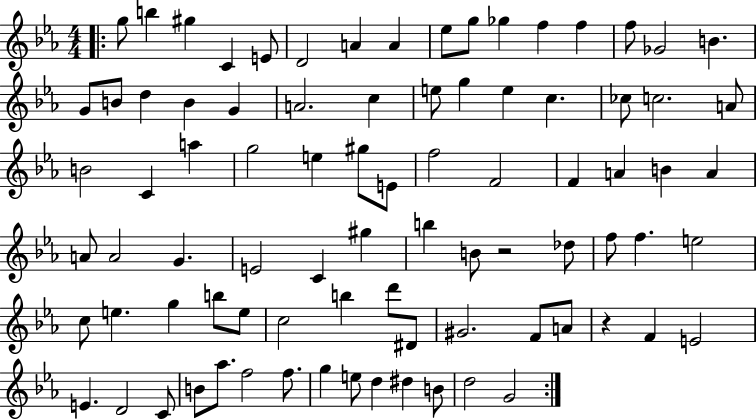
{
  \clef treble
  \numericTimeSignature
  \time 4/4
  \key ees \major
  \repeat volta 2 { \bar ".|:" g''8 b''4 gis''4 c'4 e'8 | d'2 a'4 a'4 | ees''8 g''8 ges''4 f''4 f''4 | f''8 ges'2 b'4. | \break g'8 b'8 d''4 b'4 g'4 | a'2. c''4 | e''8 g''4 e''4 c''4. | ces''8 c''2. a'8 | \break b'2 c'4 a''4 | g''2 e''4 gis''8 e'8 | f''2 f'2 | f'4 a'4 b'4 a'4 | \break a'8 a'2 g'4. | e'2 c'4 gis''4 | b''4 b'8 r2 des''8 | f''8 f''4. e''2 | \break c''8 e''4. g''4 b''8 e''8 | c''2 b''4 d'''8 dis'8 | gis'2. f'8 a'8 | r4 f'4 e'2 | \break e'4. d'2 c'8 | b'8 aes''8. f''2 f''8. | g''4 e''8 d''4 dis''4 b'8 | d''2 g'2 | \break }
}